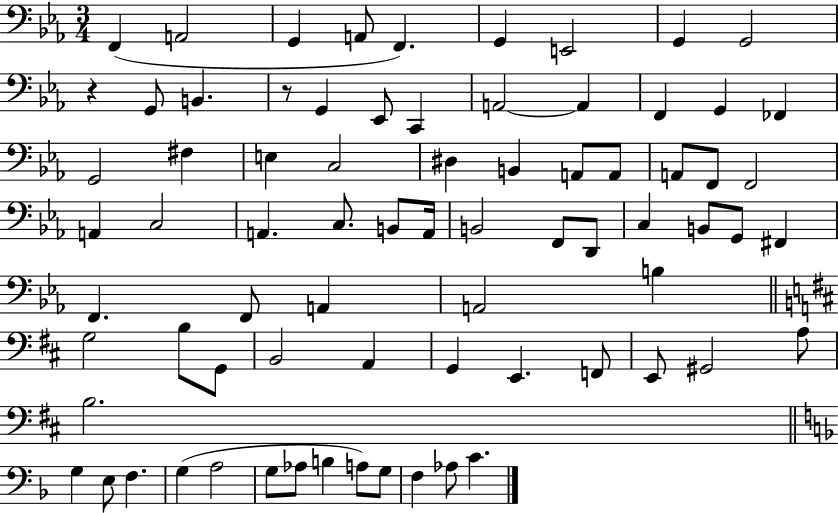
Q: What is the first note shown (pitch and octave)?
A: F2